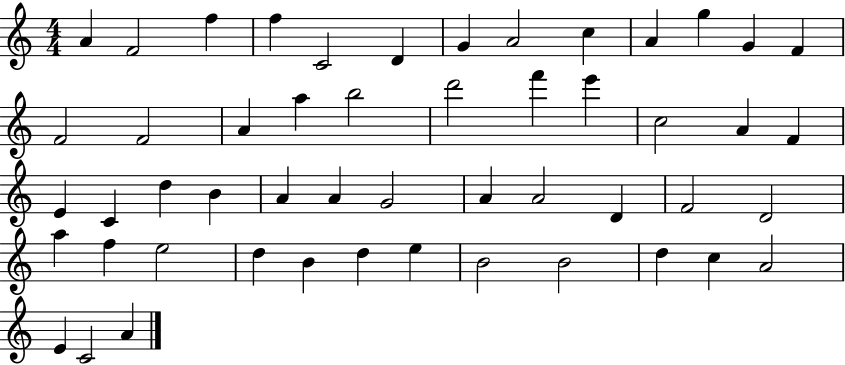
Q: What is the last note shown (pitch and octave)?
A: A4